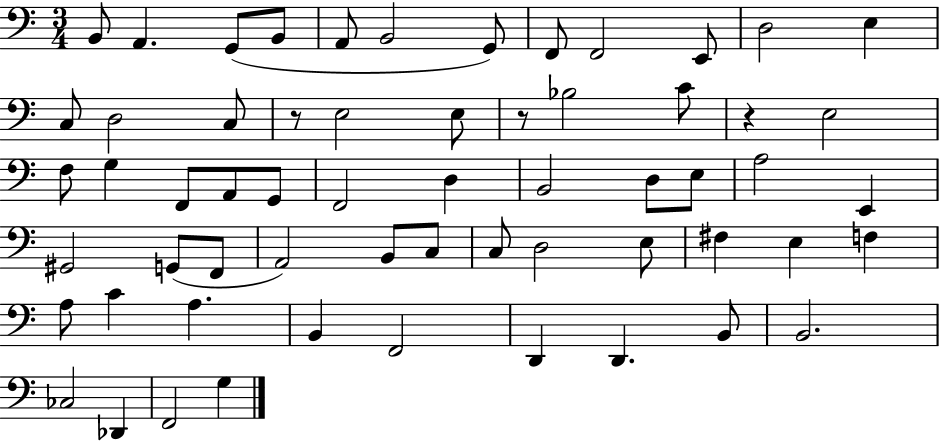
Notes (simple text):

B2/e A2/q. G2/e B2/e A2/e B2/h G2/e F2/e F2/h E2/e D3/h E3/q C3/e D3/h C3/e R/e E3/h E3/e R/e Bb3/h C4/e R/q E3/h F3/e G3/q F2/e A2/e G2/e F2/h D3/q B2/h D3/e E3/e A3/h E2/q G#2/h G2/e F2/e A2/h B2/e C3/e C3/e D3/h E3/e F#3/q E3/q F3/q A3/e C4/q A3/q. B2/q F2/h D2/q D2/q. B2/e B2/h. Cb3/h Db2/q F2/h G3/q